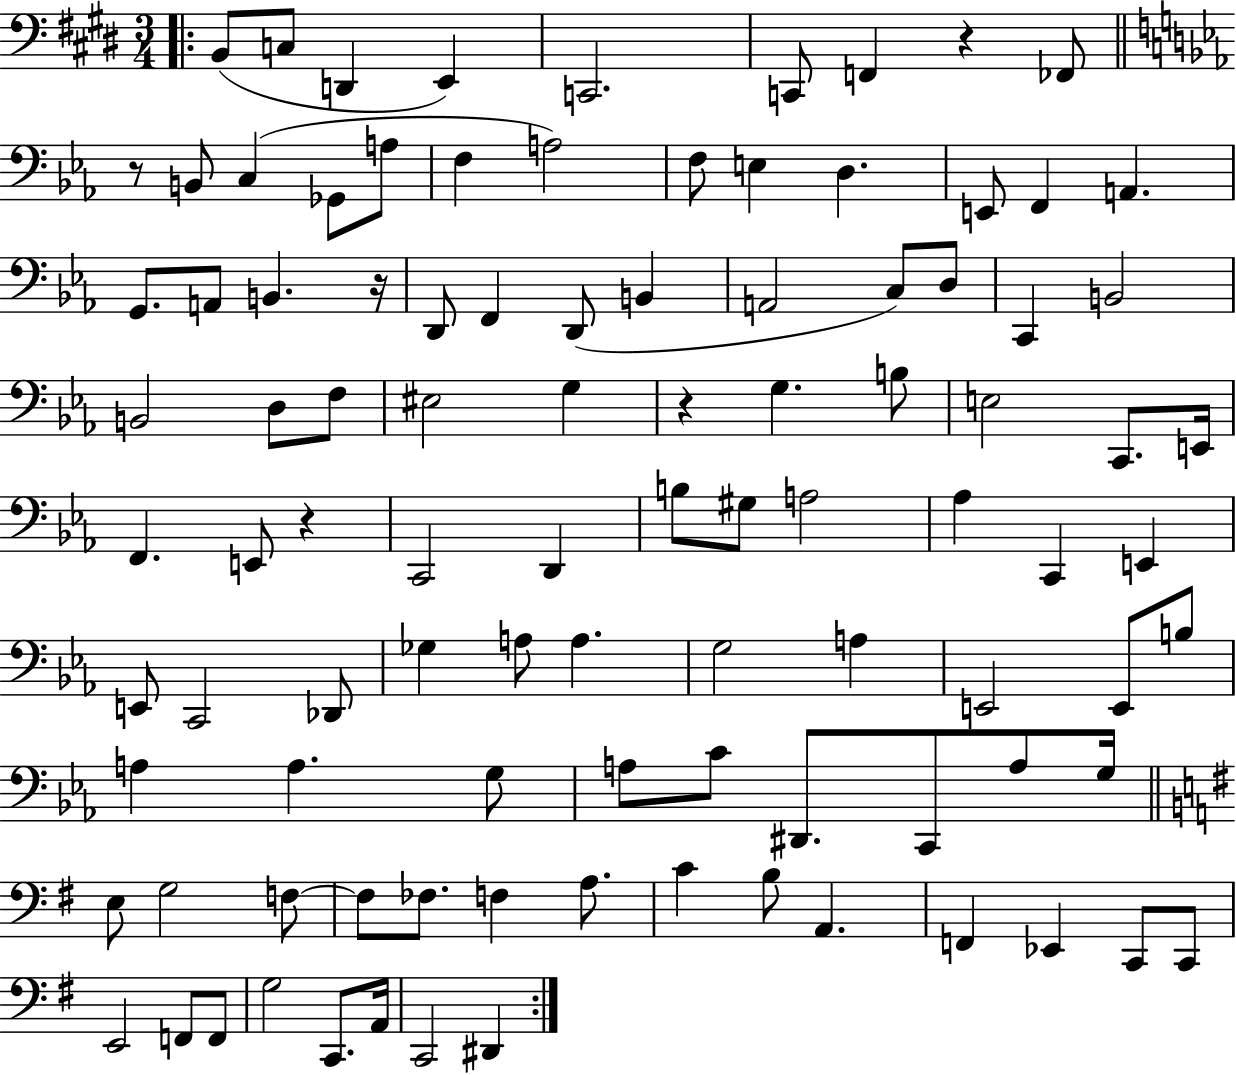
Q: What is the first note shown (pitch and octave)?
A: B2